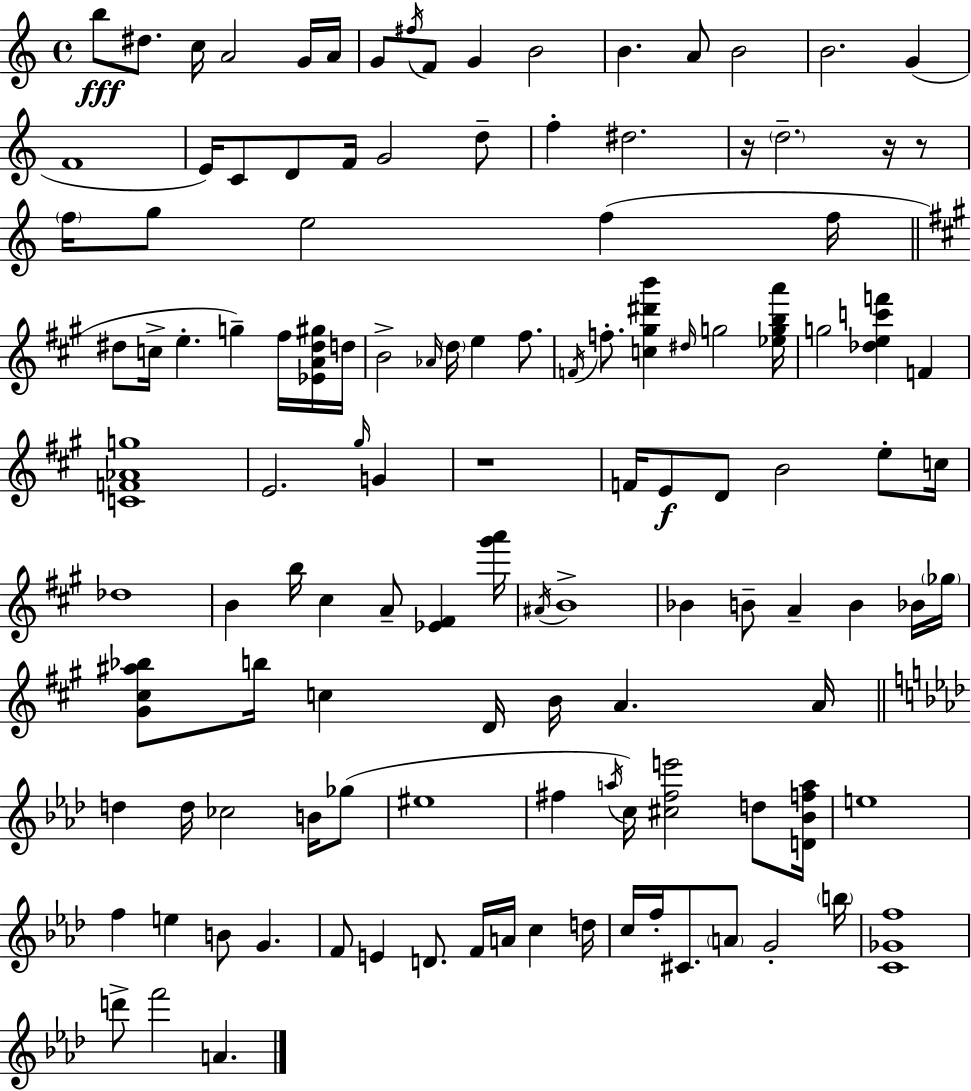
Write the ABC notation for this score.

X:1
T:
M:C
L:1/8
K:C
!fff!b ^d3/2 c/2 A4 G/2 A/2 | G {/^f/2} =F G2 B4 | B3 A B4 | B6 (G2 |
F8 | E/2) C D F/2 G4 !tenuto!d | .f2 ^d6 | z/2 !tenuto!d6 z/2 z |
f/2 g e4 (f2 f/2 ||
K:A
^d !accent!=c/2 .e3 !tenuto!=g2) f/2 [_EA^d^g]/2 =d/2 | !accent!B4 {_A/2} d/2 e2 f3/2 | {/=F/2} .=f3/2 [=cg^d'b']2 {^d/2} =g4 [_e=gba']/2 | =g4 [_de=c'=f']2 =F2 |
[=C=F_A=g]8 | E6 {g/2} =G2 | z8 | =F/2 !f!E D B4 .e =c/2 |
_d8 | B2 b/2 c2 !tenuto!A [_EF]2 [g'a']/2 | {/^A/2} !accent!B8 | _B2 !tenuto!=B !tenuto!A2 =B2 _B/2 _g/2 |
[Gc^a_b] =b/2 =c2 D/2 =B/2 =A3 =A/2 ||
K:Ab
=d2 =d/2 _c4 =B/2 (_g | ^e8 | ^f2 {/=a/2} c/2) [^c^f=e']4 =d [=DB=f=a]/2 | =e8 |
f2 =e2 =B G3 | F =E2 =D3/2 F/2 =A/2 c2 =d/2 | c/2 .f/2 ^C3/2 =A .G4 =b/2 | [C_Gf]8 |
!accent!=d' f'4 =A3 |]